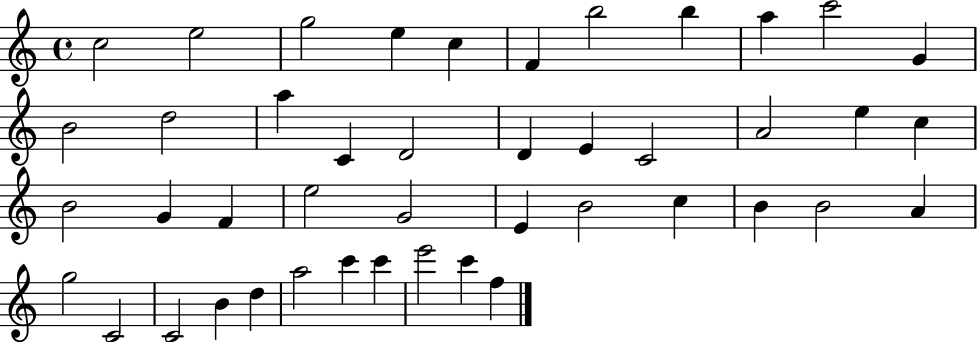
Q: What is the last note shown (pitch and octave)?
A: F5